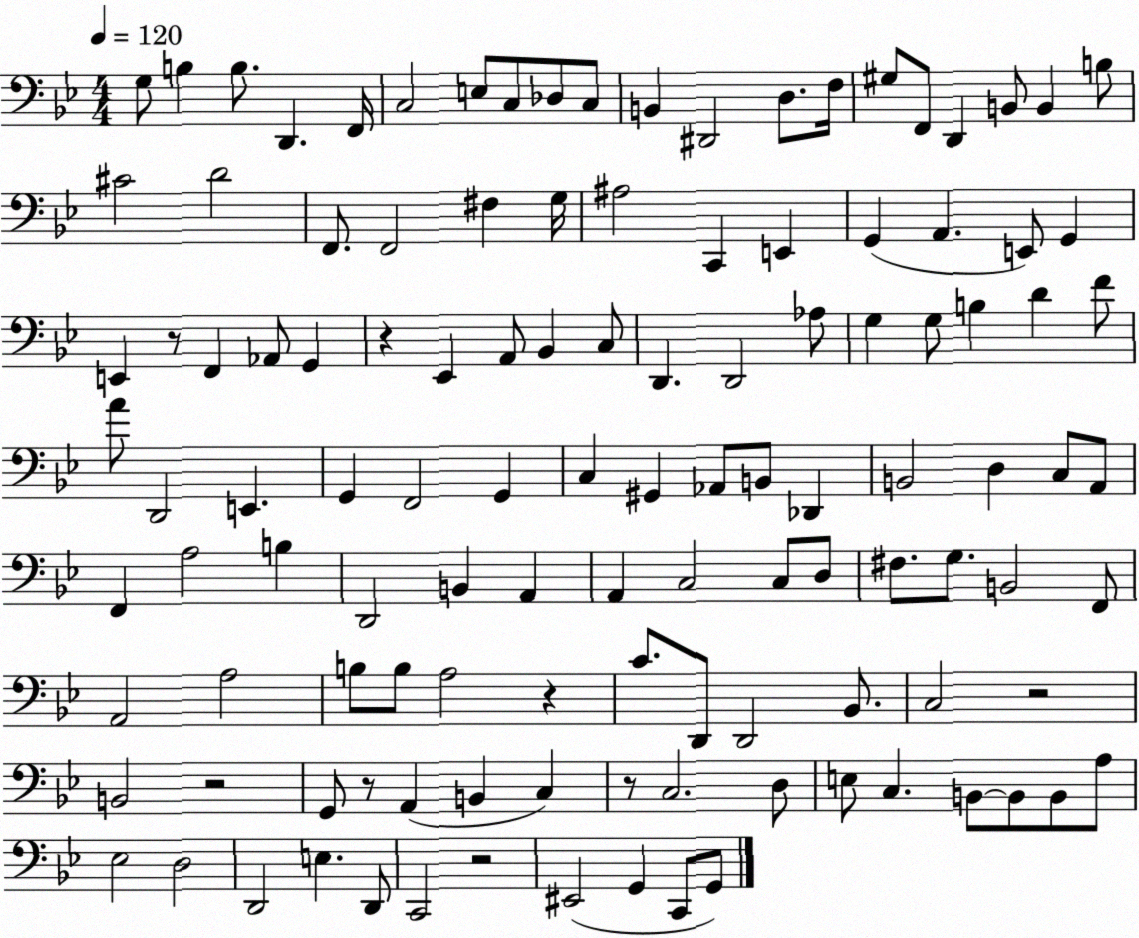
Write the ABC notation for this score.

X:1
T:
M:4/4
L:1/8
Q:1/4=120
K:Bb clef=bass
G, =B,2 =B,3/2 D,,3 F,,/2 | C,4 =E, C, _D, C, | =B,,2 ^D,,4 =D,3/2 F,/2 | ^G, F,, D,,2 =B,, =B,,2 =B, |
^C4 D4 | F,,3/2 F,,4 ^F,2 G,/2 | ^A,4 C,,2 =E,,2 | (G,,2 A,,3 =E,,) G,,2 |
=E,,2 z F,,2 _A,, G,,2 | z2 E,,2 A,, B,,2 C, | D,,3 D,,4 _A, | G,2 G, =B,2 D2 F |
A D,,4 =E,,3 | G,,2 F,,4 G,,2 | C,2 ^G,,2 _A,, =B,, _D,,2 | =B,,4 D,2 C, A,, |
F,,2 A,4 =B,2 | D,,4 =B,,2 A,,2 | A,,2 C,4 C, D, | ^F,3/2 G,3/2 =B,,4 =F,, |
A,,4 A,4 | =B, =B, A,4 z2 | C3/2 D,, D,,4 B,,3/2 | C,4 z4 |
=B,,4 z4 | G,, z (A,,2 =B,,2 C,2) | z C,6 D, | =E, C,3 =B,,- =B,, =B,, A, |
E,4 D,4 | D,,4 =E,3 D,, | C,,4 z4 | (^E,,4 G,,2 C,, G,,) |]